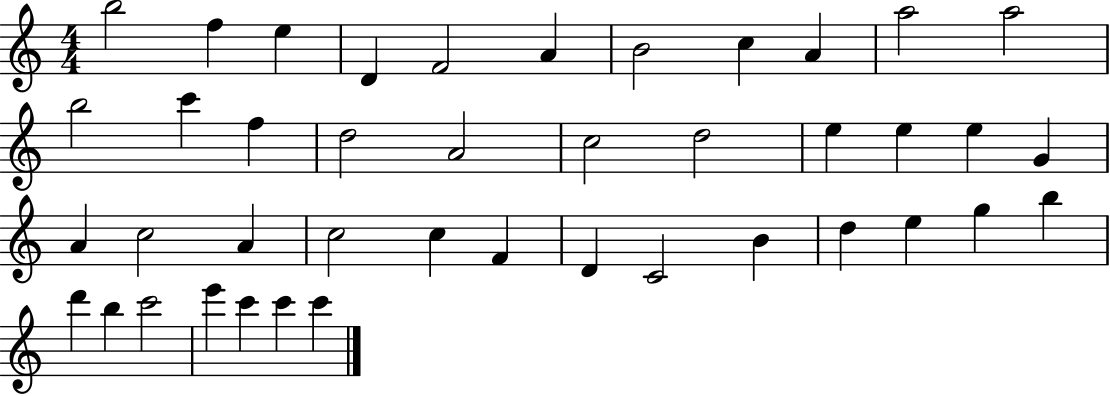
B5/h F5/q E5/q D4/q F4/h A4/q B4/h C5/q A4/q A5/h A5/h B5/h C6/q F5/q D5/h A4/h C5/h D5/h E5/q E5/q E5/q G4/q A4/q C5/h A4/q C5/h C5/q F4/q D4/q C4/h B4/q D5/q E5/q G5/q B5/q D6/q B5/q C6/h E6/q C6/q C6/q C6/q